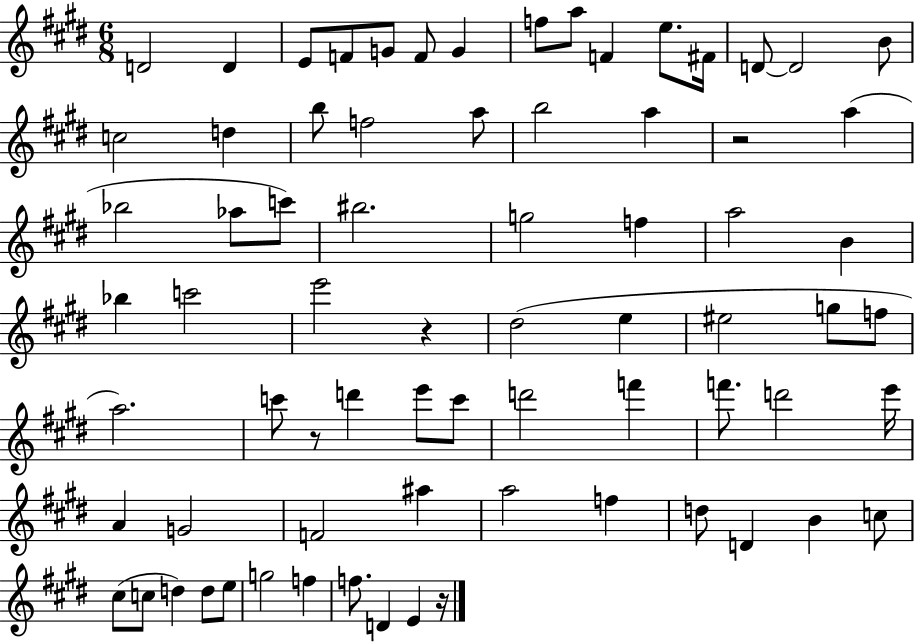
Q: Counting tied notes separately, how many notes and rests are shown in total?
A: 73